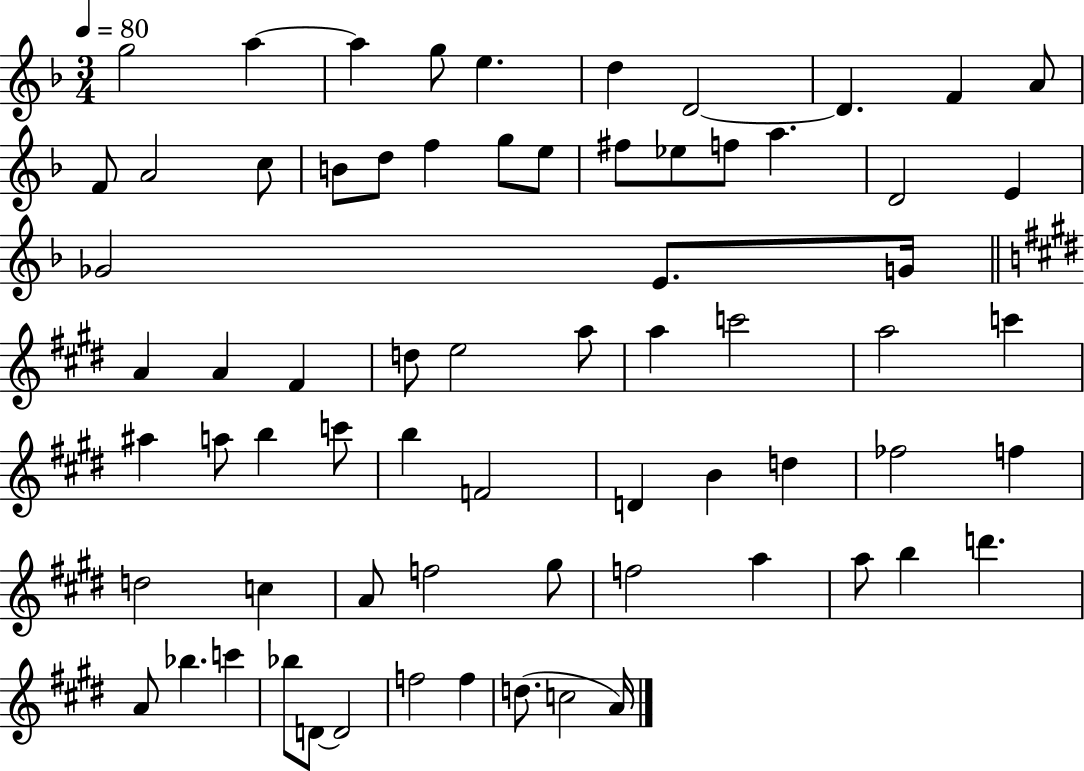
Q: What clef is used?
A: treble